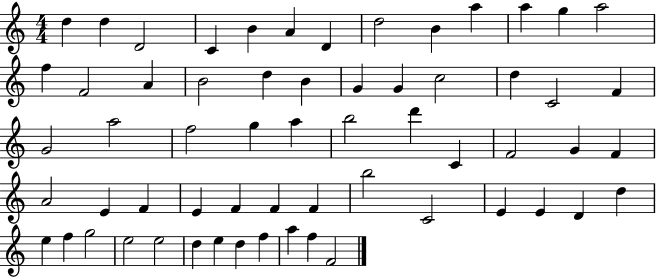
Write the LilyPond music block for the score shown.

{
  \clef treble
  \numericTimeSignature
  \time 4/4
  \key c \major
  d''4 d''4 d'2 | c'4 b'4 a'4 d'4 | d''2 b'4 a''4 | a''4 g''4 a''2 | \break f''4 f'2 a'4 | b'2 d''4 b'4 | g'4 g'4 c''2 | d''4 c'2 f'4 | \break g'2 a''2 | f''2 g''4 a''4 | b''2 d'''4 c'4 | f'2 g'4 f'4 | \break a'2 e'4 f'4 | e'4 f'4 f'4 f'4 | b''2 c'2 | e'4 e'4 d'4 d''4 | \break e''4 f''4 g''2 | e''2 e''2 | d''4 e''4 d''4 f''4 | a''4 f''4 f'2 | \break \bar "|."
}